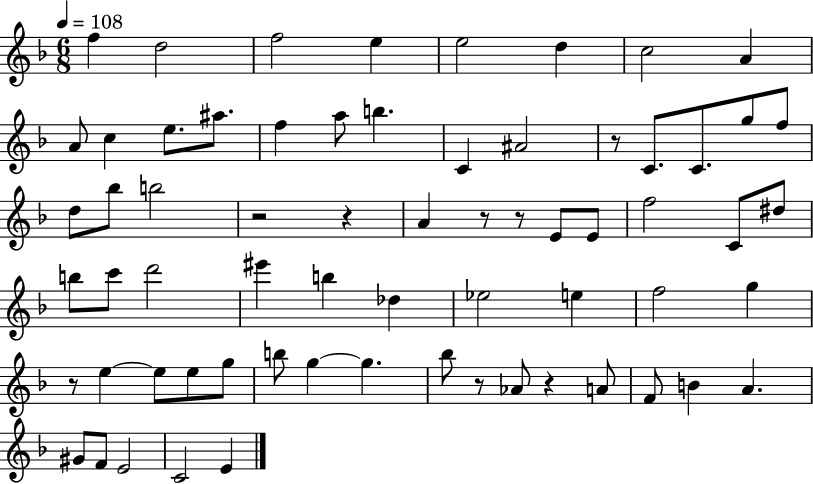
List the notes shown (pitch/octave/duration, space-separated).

F5/q D5/h F5/h E5/q E5/h D5/q C5/h A4/q A4/e C5/q E5/e. A#5/e. F5/q A5/e B5/q. C4/q A#4/h R/e C4/e. C4/e. G5/e F5/e D5/e Bb5/e B5/h R/h R/q A4/q R/e R/e E4/e E4/e F5/h C4/e D#5/e B5/e C6/e D6/h E#6/q B5/q Db5/q Eb5/h E5/q F5/h G5/q R/e E5/q E5/e E5/e G5/e B5/e G5/q G5/q. Bb5/e R/e Ab4/e R/q A4/e F4/e B4/q A4/q. G#4/e F4/e E4/h C4/h E4/q